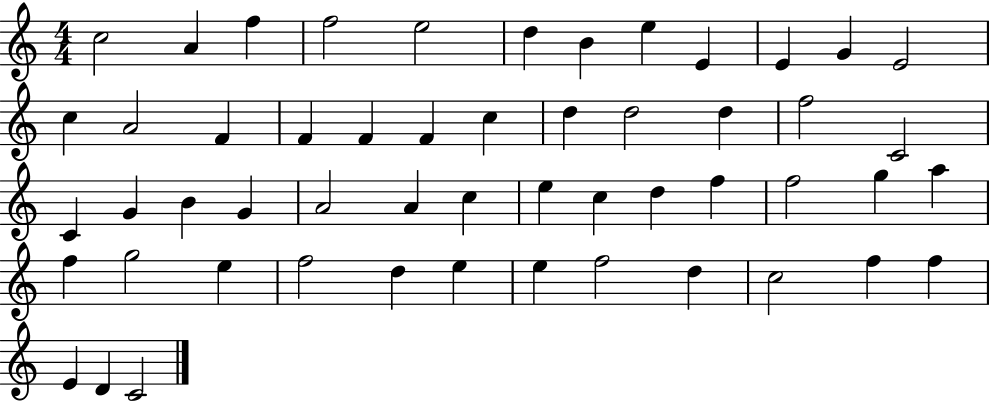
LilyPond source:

{
  \clef treble
  \numericTimeSignature
  \time 4/4
  \key c \major
  c''2 a'4 f''4 | f''2 e''2 | d''4 b'4 e''4 e'4 | e'4 g'4 e'2 | \break c''4 a'2 f'4 | f'4 f'4 f'4 c''4 | d''4 d''2 d''4 | f''2 c'2 | \break c'4 g'4 b'4 g'4 | a'2 a'4 c''4 | e''4 c''4 d''4 f''4 | f''2 g''4 a''4 | \break f''4 g''2 e''4 | f''2 d''4 e''4 | e''4 f''2 d''4 | c''2 f''4 f''4 | \break e'4 d'4 c'2 | \bar "|."
}